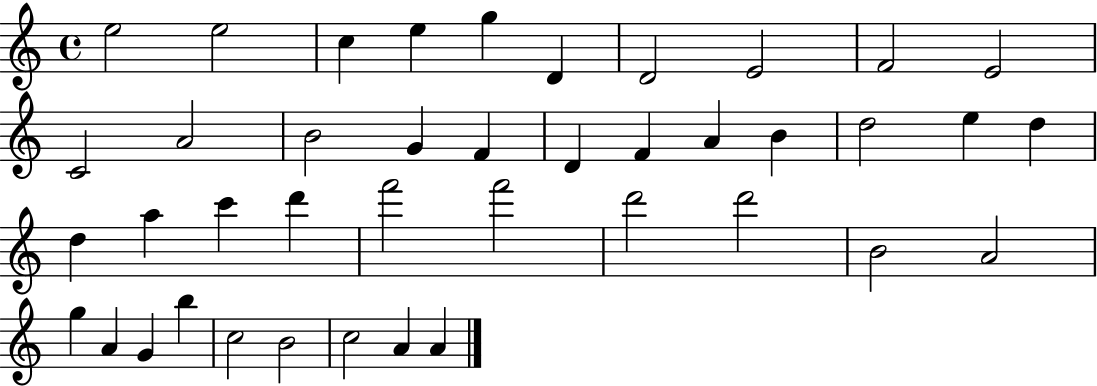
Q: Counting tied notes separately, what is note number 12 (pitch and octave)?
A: A4